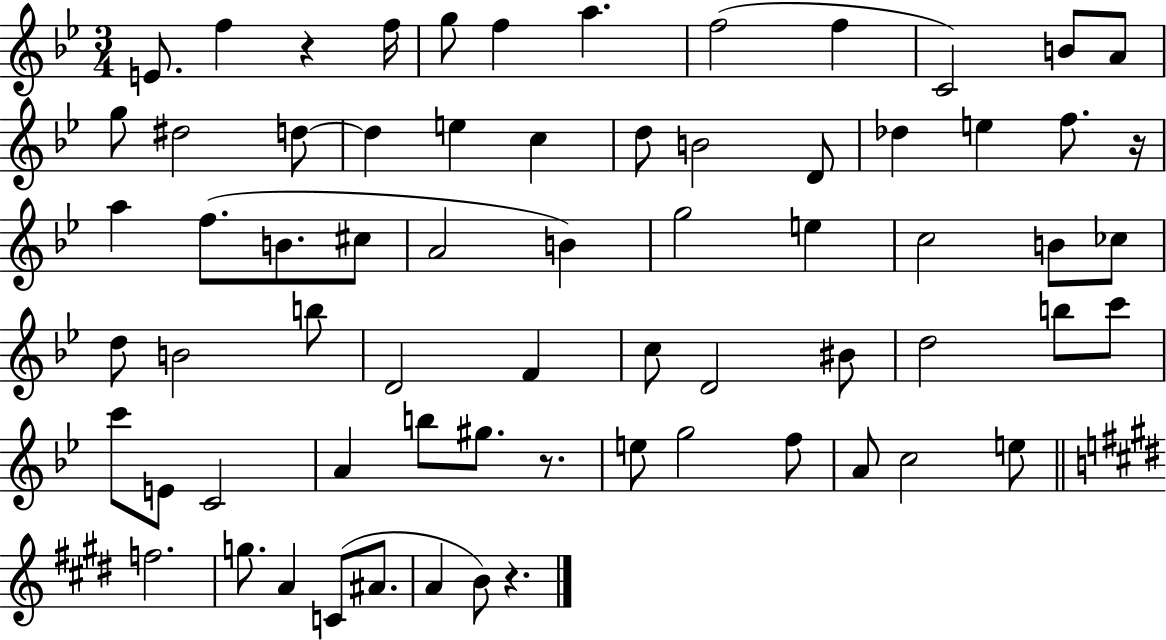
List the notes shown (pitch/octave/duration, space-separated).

E4/e. F5/q R/q F5/s G5/e F5/q A5/q. F5/h F5/q C4/h B4/e A4/e G5/e D#5/h D5/e D5/q E5/q C5/q D5/e B4/h D4/e Db5/q E5/q F5/e. R/s A5/q F5/e. B4/e. C#5/e A4/h B4/q G5/h E5/q C5/h B4/e Cb5/e D5/e B4/h B5/e D4/h F4/q C5/e D4/h B#4/e D5/h B5/e C6/e C6/e E4/e C4/h A4/q B5/e G#5/e. R/e. E5/e G5/h F5/e A4/e C5/h E5/e F5/h. G5/e. A4/q C4/e A#4/e. A4/q B4/e R/q.